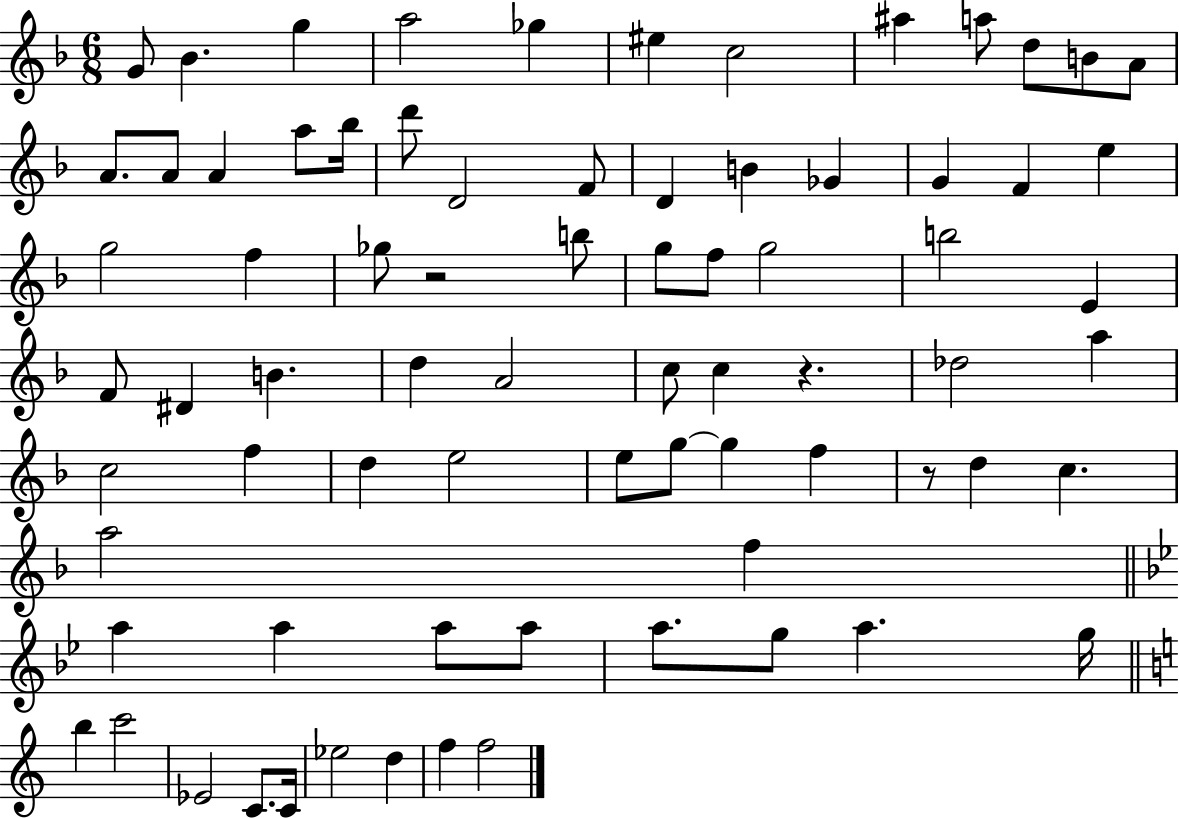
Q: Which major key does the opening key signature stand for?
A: F major